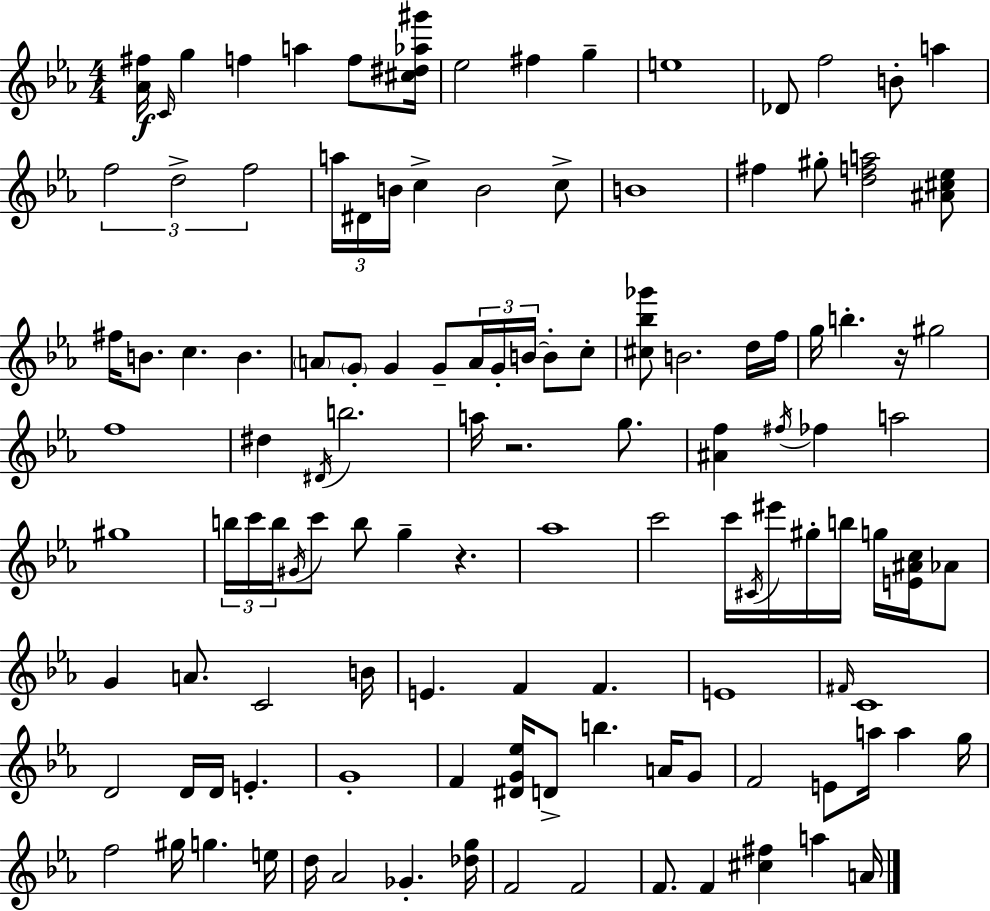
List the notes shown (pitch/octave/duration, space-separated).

[Ab4,F#5]/s {C4/s} G5/q F5/q A5/q F5/e [C#5,D#5,Ab5,G#6]/s Eb5/h F#5/q G5/q E5/w Db4/e F5/h B4/e A5/q 3(F5/h D5/h F5/h) 3(A5/s D#4/s B4/s) C5/q B4/h C5/e B4/w F#5/q G#5/e [D5,F5,A5]/h [A#4,C#5,Eb5]/e F#5/s B4/e. C5/q. B4/q. A4/e G4/e G4/q G4/e 3(A4/s G4/s B4/s) B4/e C5/e [C#5,Bb5,Gb6]/e B4/h. D5/s F5/s G5/s B5/q. R/s G#5/h F5/w D#5/q {D#4/s} B5/h. A5/s R/h. G5/e. [A#4,F5]/q {F#5/s} Fb5/q A5/h G#5/w 3(B5/s C6/s B5/s) {G#4/s} C6/e B5/e G5/q R/q. Ab5/w C6/h C6/s {C#4/s} E#6/s G#5/s B5/s G5/s [E4,A#4,C5]/s Ab4/e G4/q A4/e. C4/h B4/s E4/q. F4/q F4/q. E4/w {F#4/s} C4/w D4/h D4/s D4/s E4/q. G4/w F4/q [D#4,G4,Eb5]/s D4/e B5/q. A4/s G4/e F4/h E4/e A5/s A5/q G5/s F5/h G#5/s G5/q. E5/s D5/s Ab4/h Gb4/q. [Db5,G5]/s F4/h F4/h F4/e. F4/q [C#5,F#5]/q A5/q A4/s